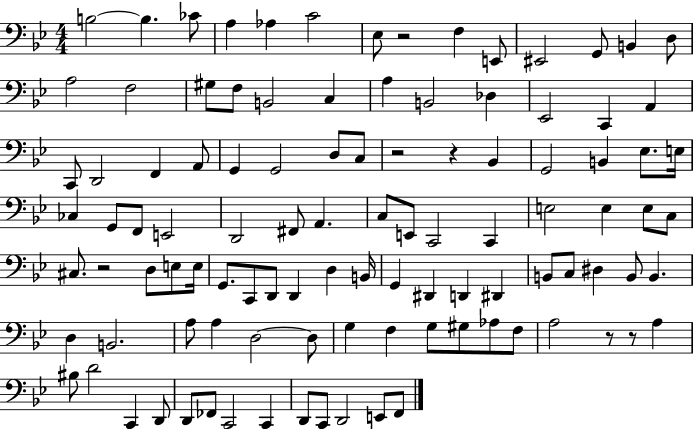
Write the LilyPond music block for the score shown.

{
  \clef bass
  \numericTimeSignature
  \time 4/4
  \key bes \major
  b2~ b4. ces'8 | a4 aes4 c'2 | ees8 r2 f4 e,8 | eis,2 g,8 b,4 d8 | \break a2 f2 | gis8 f8 b,2 c4 | a4 b,2 des4 | ees,2 c,4 a,4 | \break c,8 d,2 f,4 a,8 | g,4 g,2 d8 c8 | r2 r4 bes,4 | g,2 b,4 ees8. e16 | \break ces4 g,8 f,8 e,2 | d,2 fis,8 a,4. | c8 e,8 c,2 c,4 | e2 e4 e8 c8 | \break cis8. r2 d8 e8 e16 | g,8. c,8 d,8 d,4 d4 b,16 | g,4 dis,4 d,4 dis,4 | b,8 c8 dis4 b,8 b,4. | \break d4 b,2. | a8 a4 d2~ d8 | g4 f4 g8 gis8 aes8 f8 | a2 r8 r8 a4 | \break bis8 d'2 c,4 d,8 | d,8 fes,8 c,2 c,4 | d,8 c,8 d,2 e,8 f,8 | \bar "|."
}